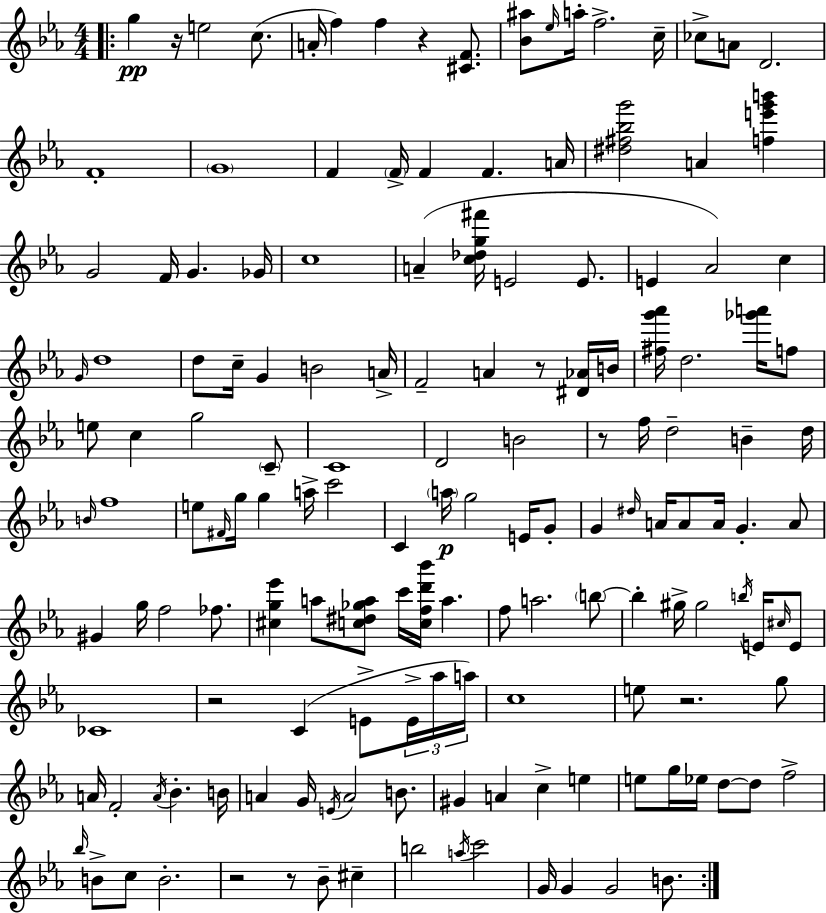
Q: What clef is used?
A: treble